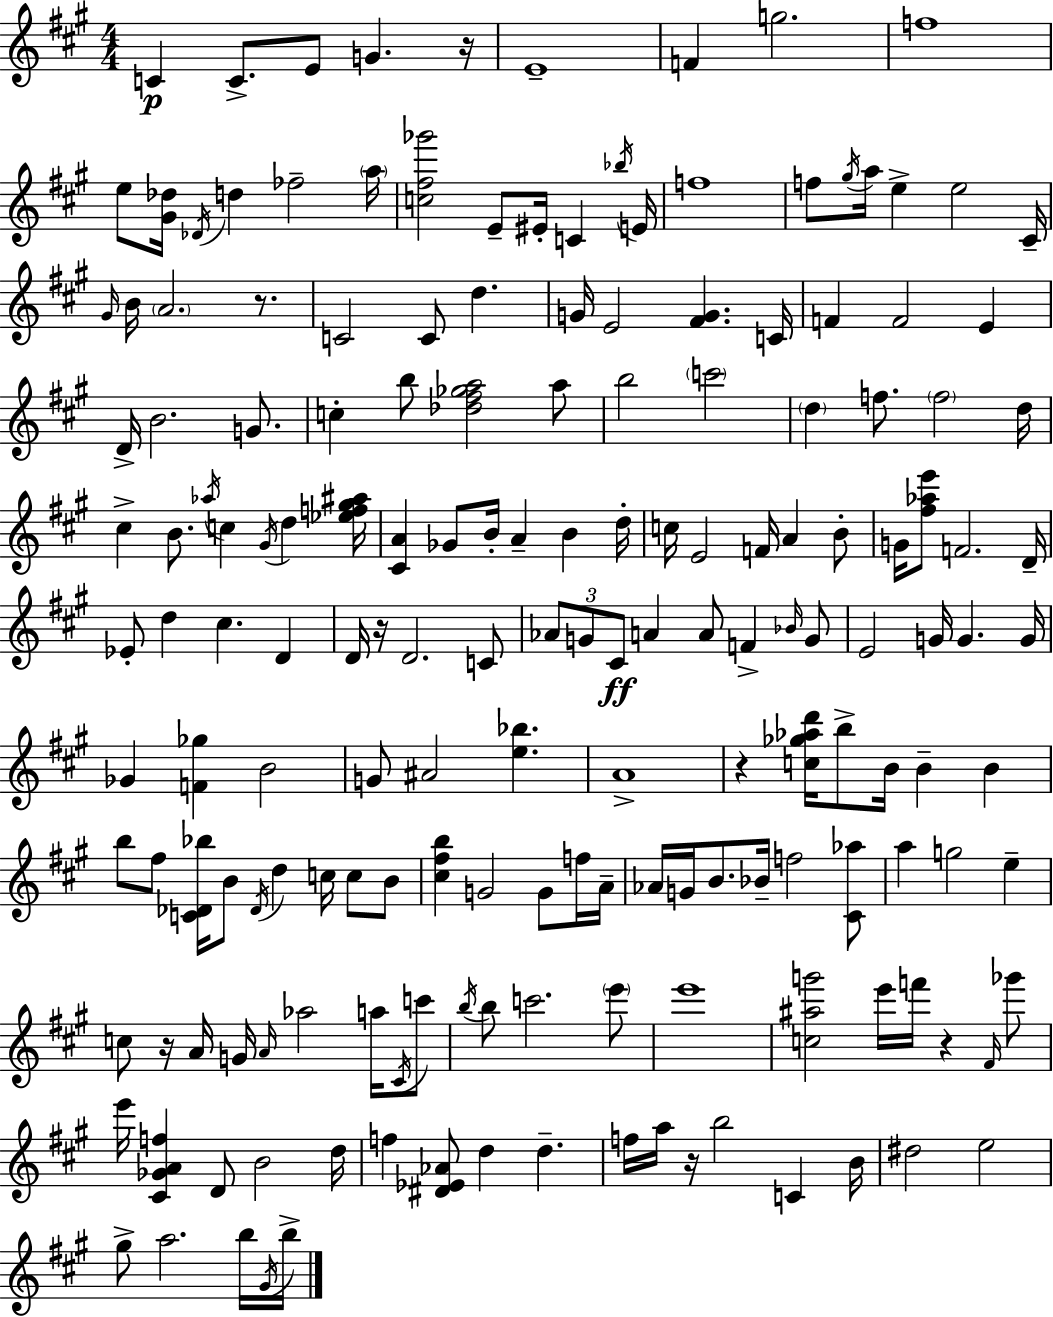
C4/q C4/e. E4/e G4/q. R/s E4/w F4/q G5/h. F5/w E5/e [G#4,Db5]/s {Db4/s} D5/q Fb5/h A5/s [C5,F#5,Gb6]/h E4/e E#4/s C4/q {Bb5/s} E4/s F5/w F5/e {G#5/s} A5/s E5/q E5/h C#4/s {G#4/s} B4/s A4/h. R/e. C4/h C4/e D5/q. G4/s E4/h [F#4,G4]/q. C4/s F4/q F4/h E4/q D4/s B4/h. G4/e. C5/q B5/e [Db5,F#5,Gb5,A5]/h A5/e B5/h C6/h D5/q F5/e. F5/h D5/s C#5/q B4/e. {Ab5/s} C5/q {G#4/s} D5/q [Eb5,F5,G#5,A#5]/s [C#4,A4]/q Gb4/e B4/s A4/q B4/q D5/s C5/s E4/h F4/s A4/q B4/e G4/s [F#5,Ab5,E6]/e F4/h. D4/s Eb4/e D5/q C#5/q. D4/q D4/s R/s D4/h. C4/e 3(Ab4/e G4/e C#4/e) A4/q A4/e F4/q {Bb4/s} G4/e E4/h G4/s G4/q. G4/s Gb4/q [F4,Gb5]/q B4/h G4/e A#4/h [E5,Bb5]/q. A4/w R/q [C5,Gb5,Ab5,D6]/s B5/e B4/s B4/q B4/q B5/e F#5/e [C4,Db4,Bb5]/s B4/e {Db4/s} D5/q C5/s C5/e B4/e [C#5,F#5,B5]/q G4/h G4/e F5/s A4/s Ab4/s G4/s B4/e. Bb4/s F5/h [C#4,Ab5]/e A5/q G5/h E5/q C5/e R/s A4/s G4/s {A4/s} Ab5/h A5/s {C#4/s} C6/e {B5/s} B5/e C6/h. E6/e E6/w [C5,A#5,G6]/h E6/s F6/s R/q {F#4/s} Gb6/e E6/s [C#4,Gb4,A4,F5]/q D4/e B4/h D5/s F5/q [D#4,Eb4,Ab4]/e D5/q D5/q. F5/s A5/s R/s B5/h C4/q B4/s D#5/h E5/h G#5/e A5/h. B5/s {G#4/s} B5/s